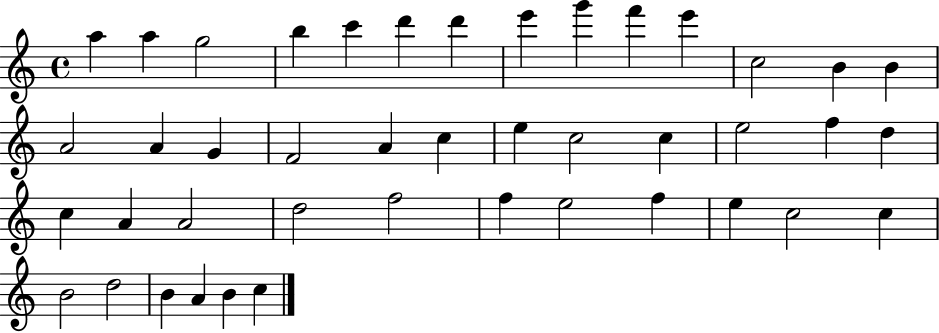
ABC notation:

X:1
T:
M:C
L:1/8
K:C
a2 a2 g4 | b2 c'2 d'2 d'2 | e'2 g'2 f'2 e'2 | c4 B2 B2 |
A4 A2 G2 | F4 A2 c2 | e2 c4 c2 | e4 f2 d2 |
c2 A2 A4 | d4 f4 | f2 e4 f2 | e2 c4 c2 |
B4 d4 | B2 A2 B2 c2 |]